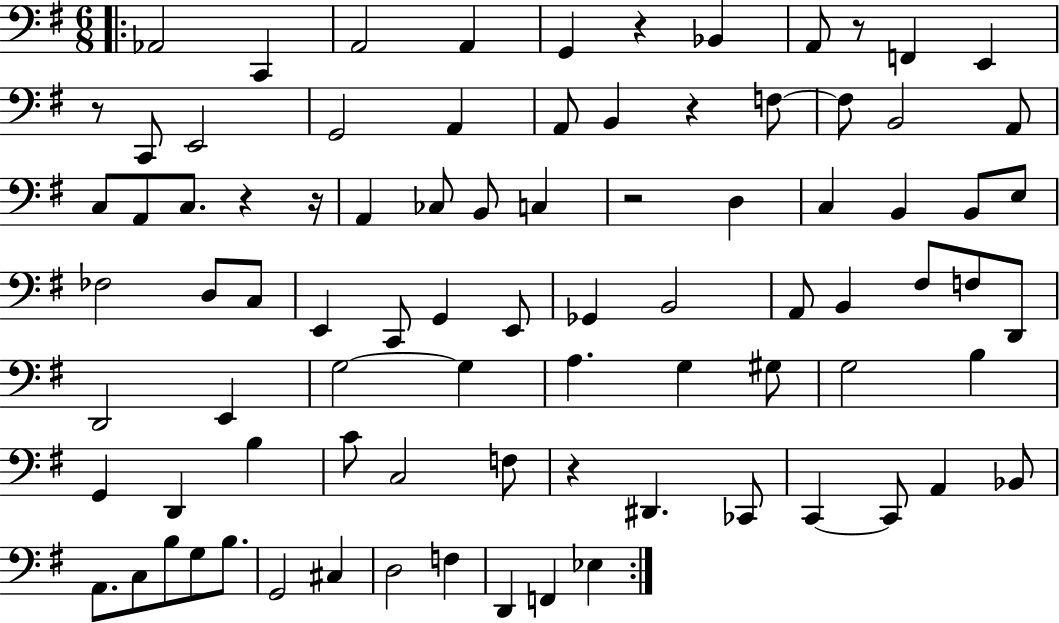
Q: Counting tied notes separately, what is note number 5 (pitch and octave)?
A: G2